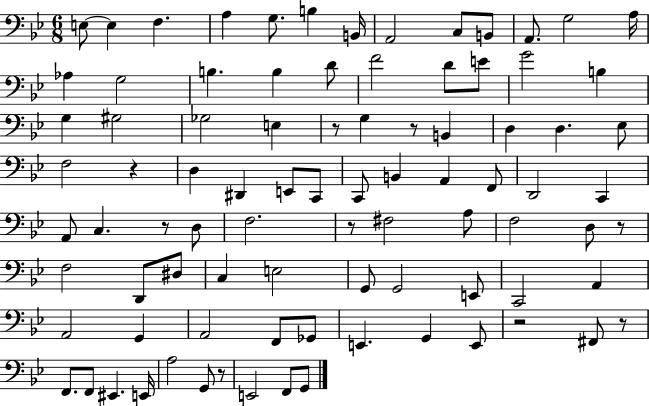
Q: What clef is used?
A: bass